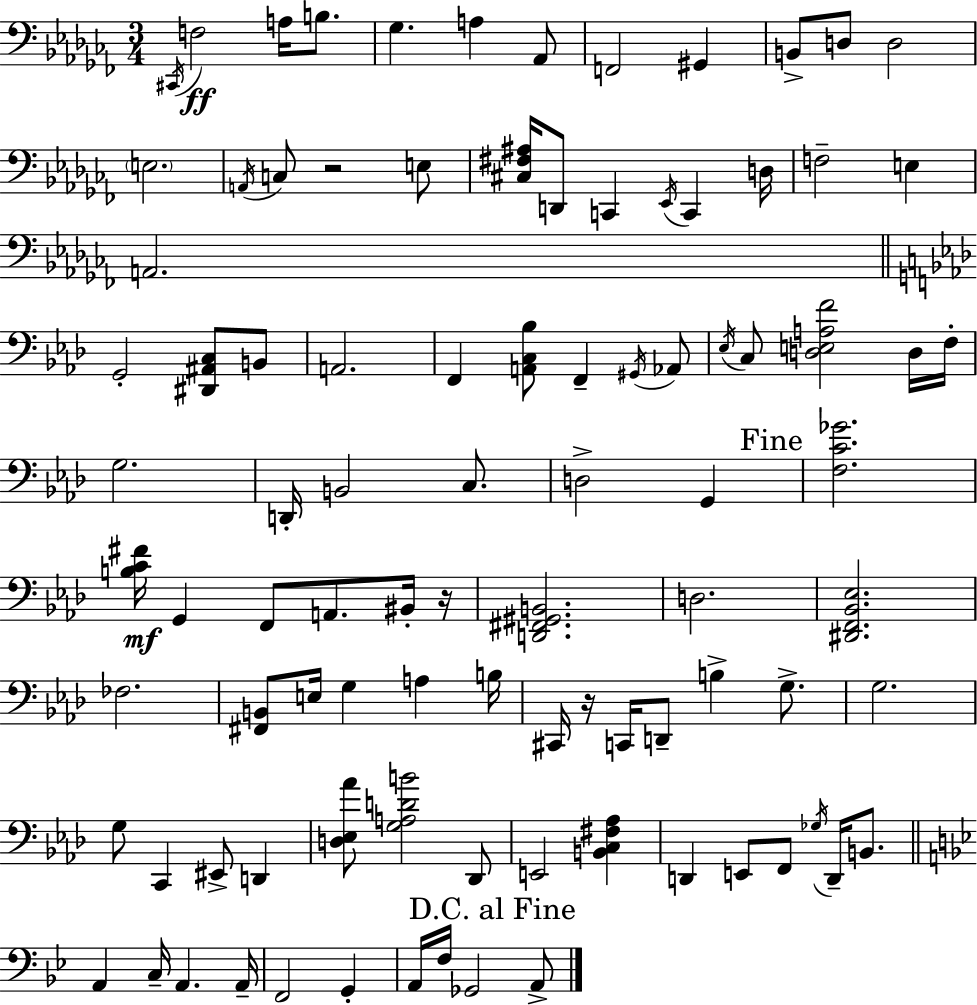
{C#2/s} F3/h A3/s B3/e. Gb3/q. A3/q Ab2/e F2/h G#2/q B2/e D3/e D3/h E3/h. {A2/s} C3/e R/h E3/e [C#3,F#3,A#3]/s D2/e C2/q {Eb2/s} C2/q D3/s F3/h E3/q A2/h. G2/h [D#2,A#2,C3]/e B2/e A2/h. F2/q [A2,C3,Bb3]/e F2/q {G#2/s} Ab2/e {Eb3/s} C3/e [D3,E3,A3,F4]/h D3/s F3/s G3/h. D2/s B2/h C3/e. D3/h G2/q [F3,C4,Gb4]/h. [B3,C4,F#4]/s G2/q F2/e A2/e. B#2/s R/s [D2,F#2,G#2,B2]/h. D3/h. [D#2,F2,Bb2,Eb3]/h. Fb3/h. [F#2,B2]/e E3/s G3/q A3/q B3/s C#2/s R/s C2/s D2/e B3/q G3/e. G3/h. G3/e C2/q E#2/e D2/q [D3,Eb3,Ab4]/e [G3,A3,D4,B4]/h Db2/e E2/h [B2,C3,F#3,Ab3]/q D2/q E2/e F2/e {Gb3/s} D2/s B2/e. A2/q C3/s A2/q. A2/s F2/h G2/q A2/s F3/s Gb2/h A2/e